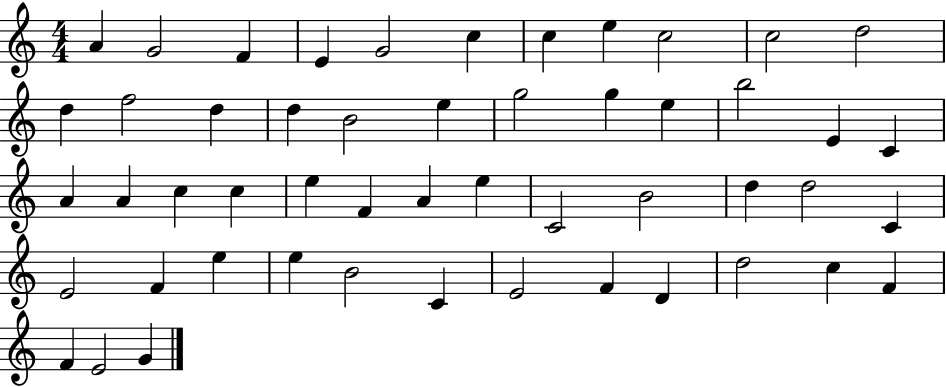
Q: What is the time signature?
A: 4/4